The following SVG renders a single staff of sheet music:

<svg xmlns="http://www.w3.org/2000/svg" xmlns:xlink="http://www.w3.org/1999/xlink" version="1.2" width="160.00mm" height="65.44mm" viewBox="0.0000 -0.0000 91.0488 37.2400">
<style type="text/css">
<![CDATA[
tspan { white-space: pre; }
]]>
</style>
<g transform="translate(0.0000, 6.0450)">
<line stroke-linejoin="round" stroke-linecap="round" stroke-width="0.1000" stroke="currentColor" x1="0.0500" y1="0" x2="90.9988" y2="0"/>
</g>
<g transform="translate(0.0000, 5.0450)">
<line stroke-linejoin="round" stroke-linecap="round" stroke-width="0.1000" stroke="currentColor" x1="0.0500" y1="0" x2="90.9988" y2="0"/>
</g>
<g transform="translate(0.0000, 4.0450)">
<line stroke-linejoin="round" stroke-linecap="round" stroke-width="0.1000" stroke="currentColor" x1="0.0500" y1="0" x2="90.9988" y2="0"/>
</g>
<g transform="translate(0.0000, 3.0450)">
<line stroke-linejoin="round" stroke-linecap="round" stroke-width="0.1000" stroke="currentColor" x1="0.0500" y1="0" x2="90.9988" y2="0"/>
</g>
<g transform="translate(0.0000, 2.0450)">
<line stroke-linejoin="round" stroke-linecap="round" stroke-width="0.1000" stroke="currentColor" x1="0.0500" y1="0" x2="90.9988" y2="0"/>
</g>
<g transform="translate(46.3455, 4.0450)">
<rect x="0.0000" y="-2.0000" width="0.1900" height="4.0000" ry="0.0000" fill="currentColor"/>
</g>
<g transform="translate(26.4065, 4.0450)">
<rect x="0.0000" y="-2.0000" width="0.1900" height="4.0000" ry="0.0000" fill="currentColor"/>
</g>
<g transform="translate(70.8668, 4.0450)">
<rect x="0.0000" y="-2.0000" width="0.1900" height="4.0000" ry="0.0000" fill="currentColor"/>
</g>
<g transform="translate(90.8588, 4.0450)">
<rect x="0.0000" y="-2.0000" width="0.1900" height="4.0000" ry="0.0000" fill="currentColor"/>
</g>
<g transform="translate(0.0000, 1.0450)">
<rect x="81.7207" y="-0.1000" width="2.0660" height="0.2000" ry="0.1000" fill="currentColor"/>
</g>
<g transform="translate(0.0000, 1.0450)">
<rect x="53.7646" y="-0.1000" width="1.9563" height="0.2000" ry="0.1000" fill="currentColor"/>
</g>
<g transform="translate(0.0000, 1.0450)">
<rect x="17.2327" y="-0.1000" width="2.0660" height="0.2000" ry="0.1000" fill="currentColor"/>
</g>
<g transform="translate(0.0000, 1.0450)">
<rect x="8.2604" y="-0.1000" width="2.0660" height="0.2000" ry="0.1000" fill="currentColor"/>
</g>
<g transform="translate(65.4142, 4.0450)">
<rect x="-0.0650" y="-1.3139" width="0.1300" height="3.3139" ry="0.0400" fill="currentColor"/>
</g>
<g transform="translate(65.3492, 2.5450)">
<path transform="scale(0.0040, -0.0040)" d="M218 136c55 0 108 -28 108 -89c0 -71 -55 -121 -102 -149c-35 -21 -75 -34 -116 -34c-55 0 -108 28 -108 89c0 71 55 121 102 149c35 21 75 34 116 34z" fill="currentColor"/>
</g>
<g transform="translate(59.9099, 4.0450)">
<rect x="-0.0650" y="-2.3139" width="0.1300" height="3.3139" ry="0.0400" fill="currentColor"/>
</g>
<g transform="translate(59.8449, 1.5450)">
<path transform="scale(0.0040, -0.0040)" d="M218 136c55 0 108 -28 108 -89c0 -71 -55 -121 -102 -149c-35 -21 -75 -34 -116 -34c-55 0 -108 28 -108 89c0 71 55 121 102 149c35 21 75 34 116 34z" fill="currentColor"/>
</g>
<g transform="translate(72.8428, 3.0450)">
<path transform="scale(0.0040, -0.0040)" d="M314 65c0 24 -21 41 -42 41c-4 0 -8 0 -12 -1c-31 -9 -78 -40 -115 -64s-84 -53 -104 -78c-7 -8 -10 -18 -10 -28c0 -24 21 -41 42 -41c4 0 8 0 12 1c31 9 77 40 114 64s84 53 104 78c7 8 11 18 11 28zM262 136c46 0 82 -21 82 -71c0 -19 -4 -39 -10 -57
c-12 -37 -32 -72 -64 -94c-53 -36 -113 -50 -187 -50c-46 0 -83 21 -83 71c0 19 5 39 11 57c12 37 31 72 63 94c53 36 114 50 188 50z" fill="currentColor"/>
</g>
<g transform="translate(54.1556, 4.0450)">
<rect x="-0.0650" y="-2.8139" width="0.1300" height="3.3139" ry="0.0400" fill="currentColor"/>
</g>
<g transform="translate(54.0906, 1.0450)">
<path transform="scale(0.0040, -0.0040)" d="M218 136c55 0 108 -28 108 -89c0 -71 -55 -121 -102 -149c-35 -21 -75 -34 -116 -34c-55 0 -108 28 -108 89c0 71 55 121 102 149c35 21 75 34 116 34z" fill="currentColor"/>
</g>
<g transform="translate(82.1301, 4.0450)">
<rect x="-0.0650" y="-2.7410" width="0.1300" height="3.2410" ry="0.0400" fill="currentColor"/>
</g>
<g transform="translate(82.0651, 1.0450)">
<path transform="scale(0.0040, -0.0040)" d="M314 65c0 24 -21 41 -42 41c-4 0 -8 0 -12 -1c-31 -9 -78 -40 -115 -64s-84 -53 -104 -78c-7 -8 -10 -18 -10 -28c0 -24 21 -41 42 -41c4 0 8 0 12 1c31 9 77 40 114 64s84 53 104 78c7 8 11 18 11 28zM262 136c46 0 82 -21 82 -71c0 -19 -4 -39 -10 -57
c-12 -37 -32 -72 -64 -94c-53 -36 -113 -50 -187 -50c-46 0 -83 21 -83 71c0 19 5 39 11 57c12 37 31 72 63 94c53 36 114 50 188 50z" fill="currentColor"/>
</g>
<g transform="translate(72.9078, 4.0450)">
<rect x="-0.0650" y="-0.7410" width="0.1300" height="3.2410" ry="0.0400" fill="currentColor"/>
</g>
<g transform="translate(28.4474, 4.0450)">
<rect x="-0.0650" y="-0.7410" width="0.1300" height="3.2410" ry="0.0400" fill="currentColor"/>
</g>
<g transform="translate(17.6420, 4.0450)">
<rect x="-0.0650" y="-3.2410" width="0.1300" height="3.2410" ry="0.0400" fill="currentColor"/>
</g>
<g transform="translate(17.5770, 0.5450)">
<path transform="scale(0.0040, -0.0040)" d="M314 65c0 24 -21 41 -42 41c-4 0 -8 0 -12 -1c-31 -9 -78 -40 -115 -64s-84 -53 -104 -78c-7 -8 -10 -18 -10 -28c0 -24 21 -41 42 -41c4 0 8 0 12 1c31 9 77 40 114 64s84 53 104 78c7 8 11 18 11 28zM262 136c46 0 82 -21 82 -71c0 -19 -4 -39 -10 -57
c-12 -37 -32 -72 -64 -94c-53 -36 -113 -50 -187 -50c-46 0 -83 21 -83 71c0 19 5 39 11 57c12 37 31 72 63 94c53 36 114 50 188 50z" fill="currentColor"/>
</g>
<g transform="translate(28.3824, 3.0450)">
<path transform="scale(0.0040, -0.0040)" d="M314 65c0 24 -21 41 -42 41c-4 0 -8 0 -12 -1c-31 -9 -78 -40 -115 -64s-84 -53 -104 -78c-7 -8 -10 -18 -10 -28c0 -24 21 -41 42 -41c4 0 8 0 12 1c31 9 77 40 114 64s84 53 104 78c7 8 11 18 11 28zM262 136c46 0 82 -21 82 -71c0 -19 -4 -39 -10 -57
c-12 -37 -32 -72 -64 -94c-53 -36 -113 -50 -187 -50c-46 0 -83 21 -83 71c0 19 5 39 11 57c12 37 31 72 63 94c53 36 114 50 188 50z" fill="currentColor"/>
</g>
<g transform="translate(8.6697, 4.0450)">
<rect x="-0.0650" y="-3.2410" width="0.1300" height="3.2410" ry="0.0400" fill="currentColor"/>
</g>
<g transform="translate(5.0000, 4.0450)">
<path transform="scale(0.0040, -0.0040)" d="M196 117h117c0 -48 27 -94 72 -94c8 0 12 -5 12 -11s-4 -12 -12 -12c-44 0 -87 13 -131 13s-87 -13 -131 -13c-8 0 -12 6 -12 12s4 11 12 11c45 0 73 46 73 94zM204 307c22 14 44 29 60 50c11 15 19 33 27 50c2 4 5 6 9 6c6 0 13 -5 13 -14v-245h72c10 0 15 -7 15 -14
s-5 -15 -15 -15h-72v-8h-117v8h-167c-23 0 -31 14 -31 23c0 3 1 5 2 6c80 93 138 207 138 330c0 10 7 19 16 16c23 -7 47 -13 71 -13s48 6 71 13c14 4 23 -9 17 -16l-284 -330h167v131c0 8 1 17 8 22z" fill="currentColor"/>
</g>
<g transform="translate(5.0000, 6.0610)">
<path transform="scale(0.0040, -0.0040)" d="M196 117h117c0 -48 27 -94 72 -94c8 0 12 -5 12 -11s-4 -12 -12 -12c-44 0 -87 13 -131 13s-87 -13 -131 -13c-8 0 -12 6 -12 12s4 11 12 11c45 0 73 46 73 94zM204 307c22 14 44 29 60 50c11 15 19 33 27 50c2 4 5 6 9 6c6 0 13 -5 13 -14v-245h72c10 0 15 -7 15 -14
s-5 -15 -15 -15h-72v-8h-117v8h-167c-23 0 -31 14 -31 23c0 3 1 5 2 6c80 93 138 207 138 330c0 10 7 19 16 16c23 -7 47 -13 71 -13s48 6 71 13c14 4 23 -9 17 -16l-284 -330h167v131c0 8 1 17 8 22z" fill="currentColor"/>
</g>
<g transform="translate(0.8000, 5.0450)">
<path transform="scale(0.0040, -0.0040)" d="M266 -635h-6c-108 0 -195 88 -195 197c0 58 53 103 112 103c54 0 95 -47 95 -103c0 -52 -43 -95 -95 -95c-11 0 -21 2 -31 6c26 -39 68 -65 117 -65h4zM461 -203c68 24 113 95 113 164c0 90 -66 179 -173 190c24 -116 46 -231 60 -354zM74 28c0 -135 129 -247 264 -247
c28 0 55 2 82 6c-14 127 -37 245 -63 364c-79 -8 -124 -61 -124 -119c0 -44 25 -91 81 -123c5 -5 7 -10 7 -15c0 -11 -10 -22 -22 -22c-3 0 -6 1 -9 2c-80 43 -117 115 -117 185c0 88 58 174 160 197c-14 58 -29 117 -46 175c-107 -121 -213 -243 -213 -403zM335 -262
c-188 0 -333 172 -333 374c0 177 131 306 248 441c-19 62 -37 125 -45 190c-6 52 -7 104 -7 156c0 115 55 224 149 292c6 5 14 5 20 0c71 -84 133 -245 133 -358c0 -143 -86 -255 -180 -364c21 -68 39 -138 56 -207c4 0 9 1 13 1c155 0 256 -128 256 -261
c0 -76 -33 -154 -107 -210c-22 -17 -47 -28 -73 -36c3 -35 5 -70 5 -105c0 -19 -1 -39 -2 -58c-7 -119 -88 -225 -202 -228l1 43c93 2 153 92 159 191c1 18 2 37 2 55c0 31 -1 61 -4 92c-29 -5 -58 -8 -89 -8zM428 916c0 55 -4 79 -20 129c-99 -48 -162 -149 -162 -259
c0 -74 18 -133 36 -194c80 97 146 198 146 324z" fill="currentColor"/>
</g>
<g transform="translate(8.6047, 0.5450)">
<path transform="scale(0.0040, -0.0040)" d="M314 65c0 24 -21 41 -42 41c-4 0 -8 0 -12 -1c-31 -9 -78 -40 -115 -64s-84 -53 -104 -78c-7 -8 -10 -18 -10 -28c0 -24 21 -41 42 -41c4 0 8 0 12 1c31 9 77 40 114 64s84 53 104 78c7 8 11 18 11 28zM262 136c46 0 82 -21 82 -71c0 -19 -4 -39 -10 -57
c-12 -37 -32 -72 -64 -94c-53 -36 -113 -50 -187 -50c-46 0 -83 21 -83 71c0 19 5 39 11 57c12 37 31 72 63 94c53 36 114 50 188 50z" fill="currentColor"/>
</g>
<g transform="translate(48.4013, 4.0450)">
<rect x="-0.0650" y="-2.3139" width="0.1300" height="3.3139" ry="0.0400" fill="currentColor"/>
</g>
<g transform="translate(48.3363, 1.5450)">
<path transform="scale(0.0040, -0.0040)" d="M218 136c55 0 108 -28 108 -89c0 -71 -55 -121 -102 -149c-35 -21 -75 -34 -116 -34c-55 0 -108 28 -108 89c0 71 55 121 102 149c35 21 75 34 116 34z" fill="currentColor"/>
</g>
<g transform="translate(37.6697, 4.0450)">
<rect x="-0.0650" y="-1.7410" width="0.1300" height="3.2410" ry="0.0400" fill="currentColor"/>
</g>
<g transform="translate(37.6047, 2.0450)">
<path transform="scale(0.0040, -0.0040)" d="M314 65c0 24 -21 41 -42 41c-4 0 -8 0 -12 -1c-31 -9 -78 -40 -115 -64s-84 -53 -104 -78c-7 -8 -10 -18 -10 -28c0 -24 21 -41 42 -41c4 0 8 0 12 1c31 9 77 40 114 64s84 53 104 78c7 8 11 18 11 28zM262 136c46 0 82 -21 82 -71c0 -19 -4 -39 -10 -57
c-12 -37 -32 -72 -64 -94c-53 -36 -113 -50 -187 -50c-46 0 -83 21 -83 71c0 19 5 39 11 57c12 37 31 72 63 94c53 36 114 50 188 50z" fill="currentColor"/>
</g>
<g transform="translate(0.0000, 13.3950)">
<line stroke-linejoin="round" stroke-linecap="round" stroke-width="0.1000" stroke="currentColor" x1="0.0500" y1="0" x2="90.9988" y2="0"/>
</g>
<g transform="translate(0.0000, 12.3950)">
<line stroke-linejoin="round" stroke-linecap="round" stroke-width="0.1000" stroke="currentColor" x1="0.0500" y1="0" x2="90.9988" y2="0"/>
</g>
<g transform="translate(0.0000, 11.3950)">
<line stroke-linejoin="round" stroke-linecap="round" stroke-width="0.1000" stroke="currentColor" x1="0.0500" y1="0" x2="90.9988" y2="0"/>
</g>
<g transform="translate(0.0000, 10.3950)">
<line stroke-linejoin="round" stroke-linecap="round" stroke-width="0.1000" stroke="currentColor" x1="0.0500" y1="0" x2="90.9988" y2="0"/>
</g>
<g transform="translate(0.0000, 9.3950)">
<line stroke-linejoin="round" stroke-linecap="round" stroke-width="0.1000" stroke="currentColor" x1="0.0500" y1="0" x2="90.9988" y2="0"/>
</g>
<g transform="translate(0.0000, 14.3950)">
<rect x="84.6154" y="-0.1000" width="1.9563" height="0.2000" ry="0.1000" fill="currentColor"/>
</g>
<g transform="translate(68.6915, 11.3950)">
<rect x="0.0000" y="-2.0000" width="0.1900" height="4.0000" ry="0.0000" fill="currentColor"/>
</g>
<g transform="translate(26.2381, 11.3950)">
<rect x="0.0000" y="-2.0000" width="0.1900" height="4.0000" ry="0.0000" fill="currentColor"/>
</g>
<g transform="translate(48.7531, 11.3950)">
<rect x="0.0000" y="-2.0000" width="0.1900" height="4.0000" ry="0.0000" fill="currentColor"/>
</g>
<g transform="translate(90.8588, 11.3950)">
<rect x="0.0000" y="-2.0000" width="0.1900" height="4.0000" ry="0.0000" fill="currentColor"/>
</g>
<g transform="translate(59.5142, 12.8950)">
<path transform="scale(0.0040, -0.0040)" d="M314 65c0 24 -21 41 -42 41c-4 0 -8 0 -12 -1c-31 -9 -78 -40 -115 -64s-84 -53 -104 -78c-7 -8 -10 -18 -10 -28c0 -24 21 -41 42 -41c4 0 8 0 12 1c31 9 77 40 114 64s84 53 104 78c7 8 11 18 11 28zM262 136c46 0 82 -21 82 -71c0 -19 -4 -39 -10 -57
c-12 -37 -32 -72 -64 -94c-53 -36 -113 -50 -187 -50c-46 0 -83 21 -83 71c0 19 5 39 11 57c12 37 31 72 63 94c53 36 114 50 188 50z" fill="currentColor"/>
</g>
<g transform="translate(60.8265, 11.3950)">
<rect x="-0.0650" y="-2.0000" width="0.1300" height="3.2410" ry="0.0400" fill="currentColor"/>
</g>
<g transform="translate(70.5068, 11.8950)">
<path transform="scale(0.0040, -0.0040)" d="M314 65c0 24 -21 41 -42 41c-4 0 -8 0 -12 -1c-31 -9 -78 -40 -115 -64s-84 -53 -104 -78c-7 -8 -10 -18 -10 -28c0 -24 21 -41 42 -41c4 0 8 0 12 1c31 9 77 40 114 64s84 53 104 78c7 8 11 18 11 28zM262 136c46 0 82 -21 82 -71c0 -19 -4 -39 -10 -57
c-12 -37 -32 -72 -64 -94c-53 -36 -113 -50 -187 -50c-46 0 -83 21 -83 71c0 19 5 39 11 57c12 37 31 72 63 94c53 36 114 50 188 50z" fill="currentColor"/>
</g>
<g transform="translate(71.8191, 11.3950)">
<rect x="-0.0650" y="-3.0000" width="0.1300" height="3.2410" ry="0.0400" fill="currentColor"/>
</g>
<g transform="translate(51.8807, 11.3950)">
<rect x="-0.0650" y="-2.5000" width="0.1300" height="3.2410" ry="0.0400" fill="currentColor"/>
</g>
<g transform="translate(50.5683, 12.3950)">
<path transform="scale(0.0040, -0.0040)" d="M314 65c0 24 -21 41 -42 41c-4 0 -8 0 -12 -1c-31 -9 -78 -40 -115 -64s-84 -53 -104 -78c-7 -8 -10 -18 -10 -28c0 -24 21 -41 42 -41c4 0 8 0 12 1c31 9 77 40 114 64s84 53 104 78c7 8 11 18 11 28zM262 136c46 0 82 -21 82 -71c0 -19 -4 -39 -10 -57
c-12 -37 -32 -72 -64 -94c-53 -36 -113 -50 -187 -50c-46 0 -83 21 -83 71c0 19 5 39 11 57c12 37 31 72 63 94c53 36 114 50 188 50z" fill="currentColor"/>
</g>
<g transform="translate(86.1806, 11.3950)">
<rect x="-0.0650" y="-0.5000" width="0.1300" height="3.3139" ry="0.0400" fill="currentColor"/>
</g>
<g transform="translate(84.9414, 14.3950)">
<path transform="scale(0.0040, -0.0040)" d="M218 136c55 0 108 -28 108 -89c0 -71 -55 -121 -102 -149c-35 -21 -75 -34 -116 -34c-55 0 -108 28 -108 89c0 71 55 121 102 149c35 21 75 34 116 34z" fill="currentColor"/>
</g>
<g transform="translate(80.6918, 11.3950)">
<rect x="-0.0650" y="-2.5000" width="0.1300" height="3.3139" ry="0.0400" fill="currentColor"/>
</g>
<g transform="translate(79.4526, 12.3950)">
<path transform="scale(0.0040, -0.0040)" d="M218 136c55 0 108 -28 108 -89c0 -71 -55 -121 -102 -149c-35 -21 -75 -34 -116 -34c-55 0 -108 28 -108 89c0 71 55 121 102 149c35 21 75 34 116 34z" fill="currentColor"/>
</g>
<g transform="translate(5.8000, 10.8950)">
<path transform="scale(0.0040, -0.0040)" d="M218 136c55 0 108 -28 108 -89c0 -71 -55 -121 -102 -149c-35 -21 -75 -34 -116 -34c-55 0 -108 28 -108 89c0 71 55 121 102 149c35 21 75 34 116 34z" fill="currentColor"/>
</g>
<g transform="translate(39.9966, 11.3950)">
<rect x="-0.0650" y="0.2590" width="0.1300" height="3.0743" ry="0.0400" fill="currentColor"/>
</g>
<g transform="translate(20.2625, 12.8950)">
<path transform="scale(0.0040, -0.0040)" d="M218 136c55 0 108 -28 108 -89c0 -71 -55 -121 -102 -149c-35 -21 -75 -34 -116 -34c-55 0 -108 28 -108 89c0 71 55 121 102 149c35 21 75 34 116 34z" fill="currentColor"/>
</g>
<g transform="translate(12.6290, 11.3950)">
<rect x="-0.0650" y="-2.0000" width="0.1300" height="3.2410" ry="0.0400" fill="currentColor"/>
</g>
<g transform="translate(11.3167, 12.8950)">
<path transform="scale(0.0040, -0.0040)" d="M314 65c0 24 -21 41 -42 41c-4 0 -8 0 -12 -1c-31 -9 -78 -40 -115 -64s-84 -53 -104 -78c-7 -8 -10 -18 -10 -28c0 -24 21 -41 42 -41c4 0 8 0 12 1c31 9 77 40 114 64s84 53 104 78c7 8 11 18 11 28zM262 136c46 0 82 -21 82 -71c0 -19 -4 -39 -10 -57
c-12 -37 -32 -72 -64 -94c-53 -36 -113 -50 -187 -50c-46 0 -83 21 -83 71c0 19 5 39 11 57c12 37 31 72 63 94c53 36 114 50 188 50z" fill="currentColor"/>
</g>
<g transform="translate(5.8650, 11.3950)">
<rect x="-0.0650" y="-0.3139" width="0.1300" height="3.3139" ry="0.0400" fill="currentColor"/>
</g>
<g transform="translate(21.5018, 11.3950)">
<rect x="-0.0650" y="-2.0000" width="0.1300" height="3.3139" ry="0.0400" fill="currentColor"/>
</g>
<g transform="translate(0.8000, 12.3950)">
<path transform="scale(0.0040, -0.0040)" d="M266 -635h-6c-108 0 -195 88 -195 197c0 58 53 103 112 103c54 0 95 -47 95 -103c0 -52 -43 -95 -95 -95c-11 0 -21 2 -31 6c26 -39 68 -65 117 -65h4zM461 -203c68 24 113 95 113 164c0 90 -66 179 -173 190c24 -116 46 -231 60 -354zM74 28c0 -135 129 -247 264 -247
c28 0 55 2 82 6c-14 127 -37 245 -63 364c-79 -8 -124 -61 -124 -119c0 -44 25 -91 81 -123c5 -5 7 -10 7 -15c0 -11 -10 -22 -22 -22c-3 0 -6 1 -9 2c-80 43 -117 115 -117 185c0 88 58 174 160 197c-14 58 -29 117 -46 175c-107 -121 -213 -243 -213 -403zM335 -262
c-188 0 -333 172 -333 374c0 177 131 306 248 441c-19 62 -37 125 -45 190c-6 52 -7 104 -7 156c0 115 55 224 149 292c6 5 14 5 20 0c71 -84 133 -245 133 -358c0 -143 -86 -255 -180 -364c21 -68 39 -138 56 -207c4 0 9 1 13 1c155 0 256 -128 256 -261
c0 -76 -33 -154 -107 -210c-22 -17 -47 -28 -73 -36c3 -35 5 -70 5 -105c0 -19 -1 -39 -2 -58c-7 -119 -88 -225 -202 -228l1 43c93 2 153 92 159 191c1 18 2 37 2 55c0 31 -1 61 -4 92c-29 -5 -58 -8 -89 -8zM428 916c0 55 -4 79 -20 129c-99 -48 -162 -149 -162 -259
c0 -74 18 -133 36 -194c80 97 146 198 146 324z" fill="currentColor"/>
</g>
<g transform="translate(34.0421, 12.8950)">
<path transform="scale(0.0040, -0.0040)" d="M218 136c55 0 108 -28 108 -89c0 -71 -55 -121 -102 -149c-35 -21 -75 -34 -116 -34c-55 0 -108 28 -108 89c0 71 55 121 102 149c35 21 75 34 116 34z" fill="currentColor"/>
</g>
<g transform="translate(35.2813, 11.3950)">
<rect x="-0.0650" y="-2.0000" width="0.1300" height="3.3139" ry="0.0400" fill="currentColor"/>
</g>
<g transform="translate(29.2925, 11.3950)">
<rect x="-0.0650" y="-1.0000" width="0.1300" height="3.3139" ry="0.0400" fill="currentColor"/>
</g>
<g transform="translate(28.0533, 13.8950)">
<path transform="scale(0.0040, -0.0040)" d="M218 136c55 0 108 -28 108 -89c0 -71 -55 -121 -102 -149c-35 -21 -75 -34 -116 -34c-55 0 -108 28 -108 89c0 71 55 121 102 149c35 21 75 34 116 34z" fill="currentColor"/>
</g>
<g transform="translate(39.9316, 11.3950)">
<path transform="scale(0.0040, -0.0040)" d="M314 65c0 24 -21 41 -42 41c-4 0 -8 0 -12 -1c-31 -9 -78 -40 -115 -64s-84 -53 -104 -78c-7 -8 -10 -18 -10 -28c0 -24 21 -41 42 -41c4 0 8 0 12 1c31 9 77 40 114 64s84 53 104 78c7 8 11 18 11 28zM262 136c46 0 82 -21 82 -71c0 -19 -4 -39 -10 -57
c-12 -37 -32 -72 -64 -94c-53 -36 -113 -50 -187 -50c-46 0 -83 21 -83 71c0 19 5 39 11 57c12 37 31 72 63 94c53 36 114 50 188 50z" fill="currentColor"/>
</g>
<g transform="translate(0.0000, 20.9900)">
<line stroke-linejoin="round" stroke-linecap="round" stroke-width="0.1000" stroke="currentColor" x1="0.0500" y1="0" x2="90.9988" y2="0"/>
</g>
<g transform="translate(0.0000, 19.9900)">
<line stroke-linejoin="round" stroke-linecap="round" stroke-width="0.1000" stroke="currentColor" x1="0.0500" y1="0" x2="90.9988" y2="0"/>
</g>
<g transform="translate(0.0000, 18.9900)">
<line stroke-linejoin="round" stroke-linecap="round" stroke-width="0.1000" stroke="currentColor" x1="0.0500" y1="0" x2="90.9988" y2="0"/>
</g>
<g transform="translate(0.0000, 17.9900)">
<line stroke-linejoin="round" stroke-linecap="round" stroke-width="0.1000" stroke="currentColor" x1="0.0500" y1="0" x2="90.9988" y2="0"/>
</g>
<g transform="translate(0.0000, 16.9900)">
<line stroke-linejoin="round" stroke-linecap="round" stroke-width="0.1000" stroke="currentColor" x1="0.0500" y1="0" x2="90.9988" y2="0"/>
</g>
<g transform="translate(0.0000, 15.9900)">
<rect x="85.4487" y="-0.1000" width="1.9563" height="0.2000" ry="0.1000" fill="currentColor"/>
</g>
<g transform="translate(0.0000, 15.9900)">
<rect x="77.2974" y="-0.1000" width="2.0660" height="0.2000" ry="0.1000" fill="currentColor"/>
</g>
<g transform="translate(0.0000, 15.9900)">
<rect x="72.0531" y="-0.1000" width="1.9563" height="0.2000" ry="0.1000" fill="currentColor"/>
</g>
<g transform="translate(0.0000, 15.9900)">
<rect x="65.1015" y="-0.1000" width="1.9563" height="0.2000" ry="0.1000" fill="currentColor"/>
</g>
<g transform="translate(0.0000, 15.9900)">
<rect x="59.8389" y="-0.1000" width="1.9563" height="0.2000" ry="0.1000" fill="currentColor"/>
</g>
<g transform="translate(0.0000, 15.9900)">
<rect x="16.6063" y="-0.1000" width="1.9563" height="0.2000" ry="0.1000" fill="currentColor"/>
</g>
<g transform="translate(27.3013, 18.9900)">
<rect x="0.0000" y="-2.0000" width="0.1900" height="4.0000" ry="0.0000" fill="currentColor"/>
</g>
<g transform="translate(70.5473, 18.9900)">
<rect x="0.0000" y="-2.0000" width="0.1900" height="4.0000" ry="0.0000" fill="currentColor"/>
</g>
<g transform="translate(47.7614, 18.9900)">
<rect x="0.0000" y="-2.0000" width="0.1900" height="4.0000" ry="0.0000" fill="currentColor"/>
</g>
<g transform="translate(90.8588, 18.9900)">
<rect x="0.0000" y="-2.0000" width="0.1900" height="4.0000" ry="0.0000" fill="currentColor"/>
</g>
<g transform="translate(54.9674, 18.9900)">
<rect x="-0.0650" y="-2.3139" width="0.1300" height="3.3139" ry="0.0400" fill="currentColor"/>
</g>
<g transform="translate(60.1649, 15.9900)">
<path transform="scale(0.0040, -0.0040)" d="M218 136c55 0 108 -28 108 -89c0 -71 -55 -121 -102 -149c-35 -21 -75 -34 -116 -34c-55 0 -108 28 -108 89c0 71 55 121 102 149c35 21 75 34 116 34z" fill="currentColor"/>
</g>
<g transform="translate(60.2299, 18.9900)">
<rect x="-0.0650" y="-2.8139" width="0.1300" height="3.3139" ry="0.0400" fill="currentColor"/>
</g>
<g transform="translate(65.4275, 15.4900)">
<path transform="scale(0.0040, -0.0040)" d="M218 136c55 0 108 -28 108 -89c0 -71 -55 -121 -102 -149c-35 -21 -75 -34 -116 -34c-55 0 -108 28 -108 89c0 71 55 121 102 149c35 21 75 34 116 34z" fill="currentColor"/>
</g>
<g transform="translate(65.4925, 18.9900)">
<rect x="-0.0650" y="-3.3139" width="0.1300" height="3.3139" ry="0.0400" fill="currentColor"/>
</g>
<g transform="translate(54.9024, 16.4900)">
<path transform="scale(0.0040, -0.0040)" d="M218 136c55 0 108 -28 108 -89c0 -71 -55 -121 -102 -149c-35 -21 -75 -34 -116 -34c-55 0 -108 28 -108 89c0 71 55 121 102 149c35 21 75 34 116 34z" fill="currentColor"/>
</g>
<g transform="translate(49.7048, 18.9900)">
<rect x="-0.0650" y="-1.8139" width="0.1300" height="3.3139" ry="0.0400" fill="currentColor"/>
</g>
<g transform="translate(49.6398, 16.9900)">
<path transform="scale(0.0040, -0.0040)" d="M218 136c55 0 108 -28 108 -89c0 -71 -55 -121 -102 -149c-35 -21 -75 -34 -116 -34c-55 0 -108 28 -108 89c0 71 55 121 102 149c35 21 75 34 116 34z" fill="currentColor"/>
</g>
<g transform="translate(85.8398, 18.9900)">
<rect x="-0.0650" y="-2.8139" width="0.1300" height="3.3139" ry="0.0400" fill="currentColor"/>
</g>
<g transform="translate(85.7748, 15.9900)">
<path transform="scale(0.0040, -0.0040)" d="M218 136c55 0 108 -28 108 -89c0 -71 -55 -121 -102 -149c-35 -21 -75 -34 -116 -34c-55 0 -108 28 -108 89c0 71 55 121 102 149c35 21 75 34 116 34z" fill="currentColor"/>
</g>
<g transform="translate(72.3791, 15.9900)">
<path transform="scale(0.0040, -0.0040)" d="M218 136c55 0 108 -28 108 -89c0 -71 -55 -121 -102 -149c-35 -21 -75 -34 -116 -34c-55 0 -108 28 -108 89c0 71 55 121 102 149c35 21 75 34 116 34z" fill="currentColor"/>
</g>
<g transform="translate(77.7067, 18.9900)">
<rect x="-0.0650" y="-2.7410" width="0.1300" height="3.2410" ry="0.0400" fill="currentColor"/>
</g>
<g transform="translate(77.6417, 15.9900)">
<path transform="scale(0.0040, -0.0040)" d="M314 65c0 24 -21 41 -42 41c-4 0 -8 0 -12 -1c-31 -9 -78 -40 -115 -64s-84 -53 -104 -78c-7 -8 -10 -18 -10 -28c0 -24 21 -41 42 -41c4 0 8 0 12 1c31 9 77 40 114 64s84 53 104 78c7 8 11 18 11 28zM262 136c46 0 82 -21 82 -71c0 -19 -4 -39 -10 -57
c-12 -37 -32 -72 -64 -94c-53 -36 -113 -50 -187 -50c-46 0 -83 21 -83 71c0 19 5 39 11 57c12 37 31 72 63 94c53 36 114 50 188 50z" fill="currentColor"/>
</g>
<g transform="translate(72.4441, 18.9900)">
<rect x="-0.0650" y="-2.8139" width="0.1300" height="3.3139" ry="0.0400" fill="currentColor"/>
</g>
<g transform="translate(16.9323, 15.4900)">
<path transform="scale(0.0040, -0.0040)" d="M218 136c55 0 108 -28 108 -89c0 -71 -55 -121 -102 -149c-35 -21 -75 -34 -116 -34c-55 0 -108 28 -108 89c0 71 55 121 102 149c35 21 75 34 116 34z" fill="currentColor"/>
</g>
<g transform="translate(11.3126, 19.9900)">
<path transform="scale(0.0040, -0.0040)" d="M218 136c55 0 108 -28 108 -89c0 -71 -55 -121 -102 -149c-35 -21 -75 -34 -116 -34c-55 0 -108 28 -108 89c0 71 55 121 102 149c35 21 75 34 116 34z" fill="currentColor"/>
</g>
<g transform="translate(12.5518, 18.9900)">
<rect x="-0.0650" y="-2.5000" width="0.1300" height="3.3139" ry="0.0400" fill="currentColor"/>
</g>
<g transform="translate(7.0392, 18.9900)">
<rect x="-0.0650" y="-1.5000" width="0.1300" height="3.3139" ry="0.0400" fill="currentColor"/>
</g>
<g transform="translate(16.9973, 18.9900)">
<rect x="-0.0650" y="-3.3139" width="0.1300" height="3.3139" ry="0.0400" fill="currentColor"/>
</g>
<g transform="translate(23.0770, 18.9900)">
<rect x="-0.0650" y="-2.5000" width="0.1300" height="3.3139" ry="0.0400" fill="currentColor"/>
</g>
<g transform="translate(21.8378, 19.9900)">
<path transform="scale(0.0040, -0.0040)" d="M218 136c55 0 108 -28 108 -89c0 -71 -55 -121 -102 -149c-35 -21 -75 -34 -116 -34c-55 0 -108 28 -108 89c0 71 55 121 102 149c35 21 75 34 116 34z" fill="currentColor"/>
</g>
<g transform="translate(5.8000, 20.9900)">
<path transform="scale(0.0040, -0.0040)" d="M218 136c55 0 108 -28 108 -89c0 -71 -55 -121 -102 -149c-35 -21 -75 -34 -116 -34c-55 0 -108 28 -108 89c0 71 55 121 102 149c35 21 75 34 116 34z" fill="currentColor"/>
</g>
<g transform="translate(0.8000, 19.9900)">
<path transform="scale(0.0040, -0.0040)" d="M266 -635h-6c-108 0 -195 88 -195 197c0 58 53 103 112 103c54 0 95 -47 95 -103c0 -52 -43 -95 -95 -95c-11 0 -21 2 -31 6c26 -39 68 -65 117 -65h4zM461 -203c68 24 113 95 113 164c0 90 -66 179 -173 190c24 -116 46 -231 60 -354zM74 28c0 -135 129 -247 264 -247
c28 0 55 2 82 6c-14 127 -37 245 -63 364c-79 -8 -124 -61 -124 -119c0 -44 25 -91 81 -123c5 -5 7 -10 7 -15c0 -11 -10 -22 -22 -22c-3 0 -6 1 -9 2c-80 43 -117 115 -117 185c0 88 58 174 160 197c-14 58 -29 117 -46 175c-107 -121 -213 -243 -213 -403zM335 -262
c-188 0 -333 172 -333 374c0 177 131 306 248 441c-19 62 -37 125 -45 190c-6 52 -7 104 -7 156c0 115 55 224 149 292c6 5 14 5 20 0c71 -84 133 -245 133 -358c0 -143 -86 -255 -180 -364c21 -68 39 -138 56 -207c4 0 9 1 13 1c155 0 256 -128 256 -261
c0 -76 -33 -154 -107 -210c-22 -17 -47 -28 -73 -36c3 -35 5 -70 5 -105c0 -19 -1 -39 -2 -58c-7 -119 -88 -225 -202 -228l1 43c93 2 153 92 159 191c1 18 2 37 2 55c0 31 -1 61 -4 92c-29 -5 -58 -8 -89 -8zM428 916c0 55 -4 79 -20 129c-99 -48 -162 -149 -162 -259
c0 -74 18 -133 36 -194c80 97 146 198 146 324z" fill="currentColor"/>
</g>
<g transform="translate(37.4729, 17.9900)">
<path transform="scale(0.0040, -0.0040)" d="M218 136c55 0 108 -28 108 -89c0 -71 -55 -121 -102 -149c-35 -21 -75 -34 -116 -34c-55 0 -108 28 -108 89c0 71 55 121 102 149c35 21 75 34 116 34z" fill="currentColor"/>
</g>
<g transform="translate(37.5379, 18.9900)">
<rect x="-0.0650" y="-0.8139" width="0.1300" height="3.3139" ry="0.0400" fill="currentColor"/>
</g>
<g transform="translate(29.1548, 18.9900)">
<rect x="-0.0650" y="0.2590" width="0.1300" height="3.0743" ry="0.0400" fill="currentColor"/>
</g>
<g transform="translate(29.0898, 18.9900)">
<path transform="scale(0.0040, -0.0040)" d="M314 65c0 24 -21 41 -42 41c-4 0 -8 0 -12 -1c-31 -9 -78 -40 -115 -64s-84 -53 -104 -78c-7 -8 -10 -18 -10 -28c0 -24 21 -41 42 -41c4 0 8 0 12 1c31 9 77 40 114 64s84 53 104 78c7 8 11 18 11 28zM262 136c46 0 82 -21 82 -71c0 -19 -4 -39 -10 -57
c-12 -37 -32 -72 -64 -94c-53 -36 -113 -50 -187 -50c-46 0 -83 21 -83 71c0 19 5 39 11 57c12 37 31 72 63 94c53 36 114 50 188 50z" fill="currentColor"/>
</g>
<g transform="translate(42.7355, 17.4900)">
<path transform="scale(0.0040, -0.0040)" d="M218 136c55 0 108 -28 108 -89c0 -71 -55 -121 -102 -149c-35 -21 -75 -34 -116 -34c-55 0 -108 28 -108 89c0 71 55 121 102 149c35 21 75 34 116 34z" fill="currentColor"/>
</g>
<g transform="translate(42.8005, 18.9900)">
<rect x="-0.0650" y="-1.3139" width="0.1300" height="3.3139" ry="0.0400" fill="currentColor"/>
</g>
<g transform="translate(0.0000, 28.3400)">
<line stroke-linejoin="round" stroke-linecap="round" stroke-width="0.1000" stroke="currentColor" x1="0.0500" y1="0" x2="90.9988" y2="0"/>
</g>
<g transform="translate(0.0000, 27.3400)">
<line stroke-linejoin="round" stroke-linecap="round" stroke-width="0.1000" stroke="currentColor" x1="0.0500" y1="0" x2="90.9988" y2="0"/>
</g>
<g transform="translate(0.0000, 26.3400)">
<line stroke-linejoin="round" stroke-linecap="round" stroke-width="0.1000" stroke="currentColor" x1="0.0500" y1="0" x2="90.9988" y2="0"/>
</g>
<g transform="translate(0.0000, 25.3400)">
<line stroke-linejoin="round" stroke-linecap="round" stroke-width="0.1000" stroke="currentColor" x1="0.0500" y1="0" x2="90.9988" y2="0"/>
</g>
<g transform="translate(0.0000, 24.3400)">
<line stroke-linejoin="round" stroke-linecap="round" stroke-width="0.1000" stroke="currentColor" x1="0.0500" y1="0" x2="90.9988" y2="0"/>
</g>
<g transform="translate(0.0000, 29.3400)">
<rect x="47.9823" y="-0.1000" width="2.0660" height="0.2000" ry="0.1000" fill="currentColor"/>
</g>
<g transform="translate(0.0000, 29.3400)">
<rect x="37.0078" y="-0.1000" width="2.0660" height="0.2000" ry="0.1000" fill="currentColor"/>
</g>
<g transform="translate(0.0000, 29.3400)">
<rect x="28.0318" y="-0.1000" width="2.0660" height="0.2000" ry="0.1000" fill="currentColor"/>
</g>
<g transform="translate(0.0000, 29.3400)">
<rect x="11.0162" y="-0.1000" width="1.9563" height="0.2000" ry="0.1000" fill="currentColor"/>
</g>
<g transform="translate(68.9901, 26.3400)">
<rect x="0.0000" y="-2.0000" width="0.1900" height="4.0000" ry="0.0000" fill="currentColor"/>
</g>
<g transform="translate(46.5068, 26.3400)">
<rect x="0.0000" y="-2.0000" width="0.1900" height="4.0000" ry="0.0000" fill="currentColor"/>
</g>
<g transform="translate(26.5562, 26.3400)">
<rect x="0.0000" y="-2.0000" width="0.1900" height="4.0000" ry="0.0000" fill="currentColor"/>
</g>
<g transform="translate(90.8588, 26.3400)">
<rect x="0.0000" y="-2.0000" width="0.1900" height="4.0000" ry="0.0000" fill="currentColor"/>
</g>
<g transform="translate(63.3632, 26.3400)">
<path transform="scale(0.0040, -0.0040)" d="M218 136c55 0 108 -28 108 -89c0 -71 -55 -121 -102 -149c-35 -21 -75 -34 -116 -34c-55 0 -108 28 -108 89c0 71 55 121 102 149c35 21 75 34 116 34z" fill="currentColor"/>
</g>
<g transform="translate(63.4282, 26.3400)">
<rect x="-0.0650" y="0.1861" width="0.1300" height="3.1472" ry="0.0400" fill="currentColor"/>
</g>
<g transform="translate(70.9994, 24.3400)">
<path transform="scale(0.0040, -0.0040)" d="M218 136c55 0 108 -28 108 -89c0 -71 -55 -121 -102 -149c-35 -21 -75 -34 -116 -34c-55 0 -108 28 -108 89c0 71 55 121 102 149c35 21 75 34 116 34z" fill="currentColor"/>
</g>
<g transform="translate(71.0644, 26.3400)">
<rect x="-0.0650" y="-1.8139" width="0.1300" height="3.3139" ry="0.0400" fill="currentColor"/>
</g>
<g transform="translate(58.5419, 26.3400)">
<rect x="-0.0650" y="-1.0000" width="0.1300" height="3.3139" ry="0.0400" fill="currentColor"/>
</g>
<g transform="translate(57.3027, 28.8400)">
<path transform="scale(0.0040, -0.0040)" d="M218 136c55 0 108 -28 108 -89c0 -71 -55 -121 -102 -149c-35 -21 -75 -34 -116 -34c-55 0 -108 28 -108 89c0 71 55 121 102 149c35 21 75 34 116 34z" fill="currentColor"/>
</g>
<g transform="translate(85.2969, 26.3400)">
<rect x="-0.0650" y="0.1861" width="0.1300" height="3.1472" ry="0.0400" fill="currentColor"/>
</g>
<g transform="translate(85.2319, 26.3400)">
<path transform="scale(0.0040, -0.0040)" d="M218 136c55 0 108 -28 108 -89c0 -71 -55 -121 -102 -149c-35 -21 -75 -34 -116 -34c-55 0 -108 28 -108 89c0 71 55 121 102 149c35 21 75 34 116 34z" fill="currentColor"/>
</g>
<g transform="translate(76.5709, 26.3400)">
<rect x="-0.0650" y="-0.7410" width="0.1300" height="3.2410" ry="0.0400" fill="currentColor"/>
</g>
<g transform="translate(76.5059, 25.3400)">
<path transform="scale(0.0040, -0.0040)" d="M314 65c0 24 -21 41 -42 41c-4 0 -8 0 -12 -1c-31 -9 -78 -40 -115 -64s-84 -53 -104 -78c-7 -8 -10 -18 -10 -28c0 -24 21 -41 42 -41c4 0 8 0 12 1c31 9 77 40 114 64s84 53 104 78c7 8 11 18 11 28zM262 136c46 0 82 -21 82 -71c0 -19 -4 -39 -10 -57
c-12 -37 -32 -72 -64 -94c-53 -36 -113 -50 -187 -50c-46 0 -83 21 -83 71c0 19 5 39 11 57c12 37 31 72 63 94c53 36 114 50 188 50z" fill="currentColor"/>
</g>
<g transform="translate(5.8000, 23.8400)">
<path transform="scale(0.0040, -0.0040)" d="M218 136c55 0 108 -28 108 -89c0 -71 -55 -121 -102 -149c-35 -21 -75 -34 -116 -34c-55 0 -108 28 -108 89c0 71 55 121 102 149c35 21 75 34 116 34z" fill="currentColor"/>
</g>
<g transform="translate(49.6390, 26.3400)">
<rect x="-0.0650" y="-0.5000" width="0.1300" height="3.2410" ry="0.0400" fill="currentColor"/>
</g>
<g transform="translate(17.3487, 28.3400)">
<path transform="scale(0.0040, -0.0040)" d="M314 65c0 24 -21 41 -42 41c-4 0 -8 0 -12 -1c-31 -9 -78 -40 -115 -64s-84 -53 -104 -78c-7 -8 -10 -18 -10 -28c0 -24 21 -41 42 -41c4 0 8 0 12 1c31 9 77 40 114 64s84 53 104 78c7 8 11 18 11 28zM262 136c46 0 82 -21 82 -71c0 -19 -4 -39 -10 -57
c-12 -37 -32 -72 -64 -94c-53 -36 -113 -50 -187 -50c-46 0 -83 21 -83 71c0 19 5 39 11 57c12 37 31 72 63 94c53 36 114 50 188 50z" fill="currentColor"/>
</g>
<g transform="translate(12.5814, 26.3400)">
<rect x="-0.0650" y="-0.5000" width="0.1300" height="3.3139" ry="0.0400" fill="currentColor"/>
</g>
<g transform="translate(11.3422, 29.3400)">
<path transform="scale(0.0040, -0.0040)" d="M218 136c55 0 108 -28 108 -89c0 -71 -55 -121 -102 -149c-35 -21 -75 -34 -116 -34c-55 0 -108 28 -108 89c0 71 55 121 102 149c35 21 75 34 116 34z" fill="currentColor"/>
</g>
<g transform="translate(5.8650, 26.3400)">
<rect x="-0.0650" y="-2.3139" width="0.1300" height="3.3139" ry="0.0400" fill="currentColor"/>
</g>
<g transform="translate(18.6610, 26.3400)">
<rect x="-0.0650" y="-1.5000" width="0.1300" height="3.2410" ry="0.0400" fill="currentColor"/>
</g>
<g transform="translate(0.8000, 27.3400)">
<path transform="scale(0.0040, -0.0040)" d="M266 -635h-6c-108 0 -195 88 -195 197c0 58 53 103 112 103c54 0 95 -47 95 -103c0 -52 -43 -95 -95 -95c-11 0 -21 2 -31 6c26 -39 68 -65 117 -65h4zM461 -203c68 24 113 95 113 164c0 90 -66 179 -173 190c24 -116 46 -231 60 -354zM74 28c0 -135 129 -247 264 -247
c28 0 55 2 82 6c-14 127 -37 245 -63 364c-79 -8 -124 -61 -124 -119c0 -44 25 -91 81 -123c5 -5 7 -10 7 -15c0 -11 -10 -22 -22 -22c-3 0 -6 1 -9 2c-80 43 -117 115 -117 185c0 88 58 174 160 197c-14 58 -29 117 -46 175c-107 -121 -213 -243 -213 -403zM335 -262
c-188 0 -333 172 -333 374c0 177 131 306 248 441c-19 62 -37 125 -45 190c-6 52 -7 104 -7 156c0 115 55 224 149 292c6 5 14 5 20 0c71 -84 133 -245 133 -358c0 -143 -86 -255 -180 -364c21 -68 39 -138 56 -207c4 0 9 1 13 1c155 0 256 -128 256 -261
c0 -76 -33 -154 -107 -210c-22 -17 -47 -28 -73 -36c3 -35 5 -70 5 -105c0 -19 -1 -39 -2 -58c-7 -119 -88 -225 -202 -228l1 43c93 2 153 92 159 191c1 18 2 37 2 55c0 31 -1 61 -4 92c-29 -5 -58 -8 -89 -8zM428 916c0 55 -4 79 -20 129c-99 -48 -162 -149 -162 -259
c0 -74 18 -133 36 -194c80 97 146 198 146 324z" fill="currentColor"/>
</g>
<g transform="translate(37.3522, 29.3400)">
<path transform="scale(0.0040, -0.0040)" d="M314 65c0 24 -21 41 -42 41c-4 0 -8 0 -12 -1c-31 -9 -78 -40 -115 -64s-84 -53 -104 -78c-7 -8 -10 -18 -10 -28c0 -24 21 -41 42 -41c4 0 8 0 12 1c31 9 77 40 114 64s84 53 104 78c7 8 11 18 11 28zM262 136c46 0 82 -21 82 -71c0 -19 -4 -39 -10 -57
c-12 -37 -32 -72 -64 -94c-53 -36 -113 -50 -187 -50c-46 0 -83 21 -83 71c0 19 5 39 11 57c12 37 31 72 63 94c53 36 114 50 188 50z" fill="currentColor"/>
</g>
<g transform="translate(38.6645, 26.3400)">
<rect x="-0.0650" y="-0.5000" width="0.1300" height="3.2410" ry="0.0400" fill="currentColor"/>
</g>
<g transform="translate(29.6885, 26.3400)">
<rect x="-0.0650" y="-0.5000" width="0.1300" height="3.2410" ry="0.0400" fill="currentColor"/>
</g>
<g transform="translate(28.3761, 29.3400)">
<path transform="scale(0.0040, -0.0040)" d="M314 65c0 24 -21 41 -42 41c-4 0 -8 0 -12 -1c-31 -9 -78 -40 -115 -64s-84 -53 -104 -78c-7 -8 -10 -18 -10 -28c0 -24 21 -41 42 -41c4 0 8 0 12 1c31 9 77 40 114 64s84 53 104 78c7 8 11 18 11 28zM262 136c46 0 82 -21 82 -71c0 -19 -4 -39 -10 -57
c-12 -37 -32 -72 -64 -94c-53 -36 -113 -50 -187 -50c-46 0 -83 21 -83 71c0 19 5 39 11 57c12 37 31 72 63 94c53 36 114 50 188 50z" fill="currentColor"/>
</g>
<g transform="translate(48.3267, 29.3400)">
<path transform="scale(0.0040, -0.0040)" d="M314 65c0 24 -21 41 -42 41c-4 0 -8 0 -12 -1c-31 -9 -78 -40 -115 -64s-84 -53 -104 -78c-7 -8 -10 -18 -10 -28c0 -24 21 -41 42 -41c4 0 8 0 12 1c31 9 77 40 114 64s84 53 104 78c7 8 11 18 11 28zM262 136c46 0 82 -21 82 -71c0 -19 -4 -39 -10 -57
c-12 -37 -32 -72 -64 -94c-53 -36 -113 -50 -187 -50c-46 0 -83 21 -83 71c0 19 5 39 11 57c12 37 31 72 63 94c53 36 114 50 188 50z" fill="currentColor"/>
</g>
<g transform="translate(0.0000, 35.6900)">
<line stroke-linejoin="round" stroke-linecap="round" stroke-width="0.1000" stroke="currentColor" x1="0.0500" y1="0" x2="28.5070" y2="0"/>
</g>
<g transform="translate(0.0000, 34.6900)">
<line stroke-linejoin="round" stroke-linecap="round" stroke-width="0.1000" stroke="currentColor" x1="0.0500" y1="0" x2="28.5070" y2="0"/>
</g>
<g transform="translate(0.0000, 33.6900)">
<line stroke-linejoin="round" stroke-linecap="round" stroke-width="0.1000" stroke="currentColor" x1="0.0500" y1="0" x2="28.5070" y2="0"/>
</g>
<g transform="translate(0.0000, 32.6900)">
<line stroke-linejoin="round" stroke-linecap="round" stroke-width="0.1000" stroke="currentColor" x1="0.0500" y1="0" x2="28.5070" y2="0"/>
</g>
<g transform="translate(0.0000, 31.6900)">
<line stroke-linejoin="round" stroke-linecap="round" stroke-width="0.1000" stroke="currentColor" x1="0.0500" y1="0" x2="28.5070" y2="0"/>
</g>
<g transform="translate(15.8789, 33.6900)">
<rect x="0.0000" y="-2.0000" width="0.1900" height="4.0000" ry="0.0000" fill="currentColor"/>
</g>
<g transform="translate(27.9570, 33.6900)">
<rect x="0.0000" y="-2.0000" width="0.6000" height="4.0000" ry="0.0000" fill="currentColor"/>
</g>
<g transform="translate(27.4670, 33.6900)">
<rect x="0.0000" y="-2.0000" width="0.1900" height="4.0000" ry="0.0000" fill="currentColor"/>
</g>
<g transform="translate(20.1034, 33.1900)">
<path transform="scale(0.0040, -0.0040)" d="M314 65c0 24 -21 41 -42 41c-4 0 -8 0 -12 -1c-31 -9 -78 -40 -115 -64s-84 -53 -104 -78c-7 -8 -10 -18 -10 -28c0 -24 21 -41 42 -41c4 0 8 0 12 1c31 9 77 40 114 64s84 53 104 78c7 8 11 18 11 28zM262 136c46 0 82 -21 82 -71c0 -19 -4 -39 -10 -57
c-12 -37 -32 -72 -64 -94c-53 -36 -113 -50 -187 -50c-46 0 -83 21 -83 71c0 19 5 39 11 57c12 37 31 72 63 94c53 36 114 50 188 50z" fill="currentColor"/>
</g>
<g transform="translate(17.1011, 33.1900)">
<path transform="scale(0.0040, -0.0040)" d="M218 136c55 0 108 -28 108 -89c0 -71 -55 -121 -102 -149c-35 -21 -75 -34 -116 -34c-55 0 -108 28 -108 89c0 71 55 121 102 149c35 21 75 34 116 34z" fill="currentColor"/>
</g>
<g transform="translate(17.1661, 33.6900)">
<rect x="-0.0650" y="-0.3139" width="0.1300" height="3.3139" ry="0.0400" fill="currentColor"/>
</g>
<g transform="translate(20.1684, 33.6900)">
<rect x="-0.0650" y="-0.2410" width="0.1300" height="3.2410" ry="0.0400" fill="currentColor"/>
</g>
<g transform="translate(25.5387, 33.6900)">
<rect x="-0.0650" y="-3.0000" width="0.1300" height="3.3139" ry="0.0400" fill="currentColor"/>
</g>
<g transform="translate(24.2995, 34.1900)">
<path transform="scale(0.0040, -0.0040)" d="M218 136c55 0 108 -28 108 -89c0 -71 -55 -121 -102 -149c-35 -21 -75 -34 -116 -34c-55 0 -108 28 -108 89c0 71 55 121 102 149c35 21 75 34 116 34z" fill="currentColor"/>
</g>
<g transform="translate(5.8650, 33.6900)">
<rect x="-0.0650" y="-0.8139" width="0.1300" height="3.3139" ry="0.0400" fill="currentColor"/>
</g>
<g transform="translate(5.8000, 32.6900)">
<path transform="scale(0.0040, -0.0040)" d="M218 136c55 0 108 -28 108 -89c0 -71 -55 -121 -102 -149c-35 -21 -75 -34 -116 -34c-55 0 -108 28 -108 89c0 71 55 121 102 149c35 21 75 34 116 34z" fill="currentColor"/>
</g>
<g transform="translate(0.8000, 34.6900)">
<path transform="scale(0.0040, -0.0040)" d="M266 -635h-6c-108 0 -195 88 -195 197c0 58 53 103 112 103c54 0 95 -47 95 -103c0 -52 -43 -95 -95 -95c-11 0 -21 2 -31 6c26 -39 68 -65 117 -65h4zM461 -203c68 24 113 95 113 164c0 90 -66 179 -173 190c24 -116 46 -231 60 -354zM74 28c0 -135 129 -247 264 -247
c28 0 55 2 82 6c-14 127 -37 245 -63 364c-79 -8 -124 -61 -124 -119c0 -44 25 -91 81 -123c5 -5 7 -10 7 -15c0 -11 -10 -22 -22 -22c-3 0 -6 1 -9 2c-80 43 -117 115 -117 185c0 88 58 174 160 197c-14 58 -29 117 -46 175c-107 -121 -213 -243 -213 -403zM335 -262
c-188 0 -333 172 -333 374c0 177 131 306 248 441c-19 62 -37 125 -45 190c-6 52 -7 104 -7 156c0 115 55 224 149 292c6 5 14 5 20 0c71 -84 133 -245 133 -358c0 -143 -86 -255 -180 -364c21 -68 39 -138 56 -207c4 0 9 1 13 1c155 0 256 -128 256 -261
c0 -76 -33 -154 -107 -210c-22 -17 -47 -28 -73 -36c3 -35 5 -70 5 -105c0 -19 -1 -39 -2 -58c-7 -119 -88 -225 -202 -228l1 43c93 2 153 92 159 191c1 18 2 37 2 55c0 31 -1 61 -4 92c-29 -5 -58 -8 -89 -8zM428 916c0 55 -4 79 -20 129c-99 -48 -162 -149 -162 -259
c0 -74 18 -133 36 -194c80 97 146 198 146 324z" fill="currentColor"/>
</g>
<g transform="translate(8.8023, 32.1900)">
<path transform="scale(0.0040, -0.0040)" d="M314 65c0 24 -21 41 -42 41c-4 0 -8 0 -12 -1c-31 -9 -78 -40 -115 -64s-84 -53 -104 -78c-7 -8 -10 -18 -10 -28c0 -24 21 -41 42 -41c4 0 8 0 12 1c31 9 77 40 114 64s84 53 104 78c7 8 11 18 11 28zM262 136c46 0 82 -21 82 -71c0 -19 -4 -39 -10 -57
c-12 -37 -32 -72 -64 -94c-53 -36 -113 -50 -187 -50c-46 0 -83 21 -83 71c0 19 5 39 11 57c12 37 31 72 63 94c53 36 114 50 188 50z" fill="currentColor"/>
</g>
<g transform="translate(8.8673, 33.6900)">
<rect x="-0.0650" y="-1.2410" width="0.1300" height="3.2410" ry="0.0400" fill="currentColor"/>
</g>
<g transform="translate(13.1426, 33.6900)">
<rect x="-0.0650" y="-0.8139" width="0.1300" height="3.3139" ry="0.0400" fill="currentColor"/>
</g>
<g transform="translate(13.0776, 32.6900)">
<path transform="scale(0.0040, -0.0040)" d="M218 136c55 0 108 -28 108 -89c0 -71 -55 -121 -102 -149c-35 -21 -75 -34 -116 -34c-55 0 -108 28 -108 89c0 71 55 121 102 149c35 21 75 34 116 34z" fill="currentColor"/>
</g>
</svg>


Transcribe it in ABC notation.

X:1
T:
M:4/4
L:1/8
K:C
b4 b4 | d4 f4 | g2 a2 g2 e2 | d4 a4 |
c2 F4 F2 | D2 F2 B4 | G4 F4 | A4 G2 C2 |
E2 G2 b2 G2 | B4 d2 e2 | f2 g2 a2 b2 | a2 a4 a2 |
g2 C2 E4 | C4 C4 | C4 D2 B2 | f2 d4 B2 |
d2 e4 d2 | c2 c4 A2 |]